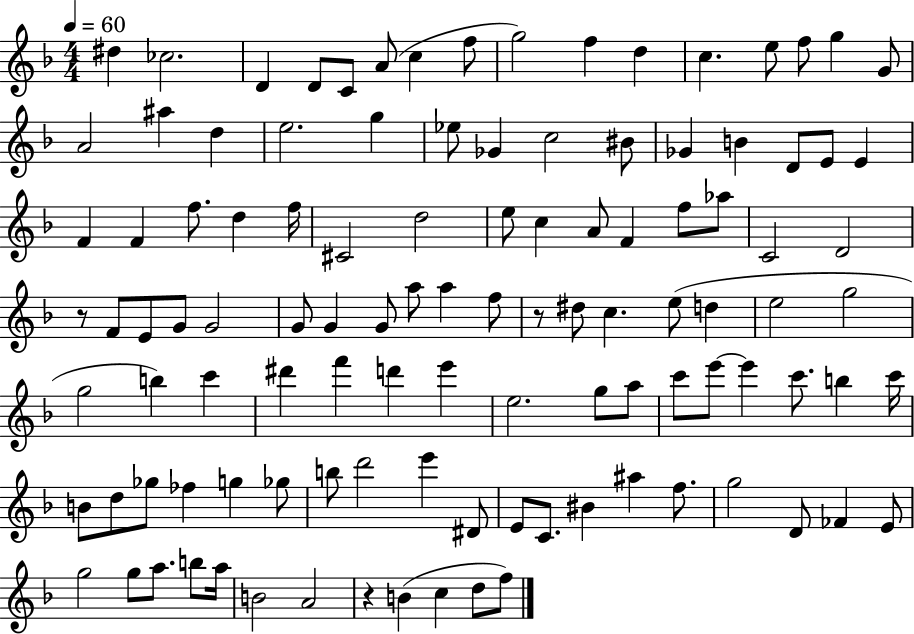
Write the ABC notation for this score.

X:1
T:
M:4/4
L:1/8
Q:1/4=60
K:F
^d2 _c6 | D2 D C (A c2 f | g4) f2 d2 | c3 e f g2 G |
A4 ^a2 d2 | e6 g2 | _e _G2 c4 ^B | _G2 =B2 D E E2 |
F2 F2 f3/2 d2 f/2 | ^C4 d4 | e c2 A F2 f _a | C4 D4 |
z F E G G4 | G G2 G a a2 f | z ^d c3 (e =d2 | e4 g4 |
g4 =b2) c'2 | ^d'2 f'2 =d'2 e'2 | e6 g a | c' e'- e'2 c'3/2 =b2 c'/2 |
=B d _g _f2 =g2 _g | =b d'4 e'2 ^D | E C3/2 ^B2 ^a2 f3/2 | g4 D _F2 E |
g4 g a3/2 =b a/2 | =B4 A4 | z2 (=B2 c2 d f) |]